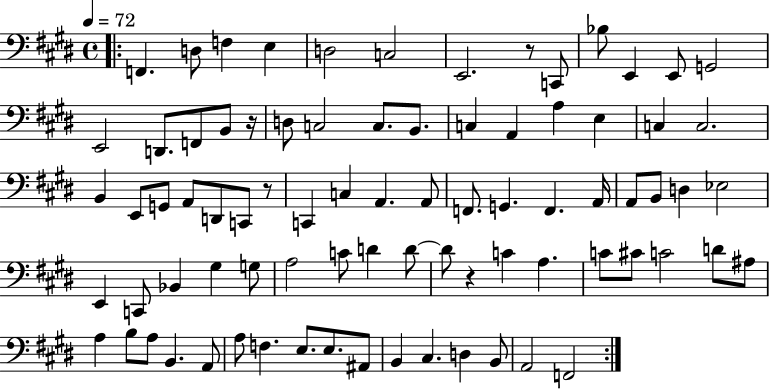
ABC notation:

X:1
T:
M:C
L:1/8
Q:1/4=72
K:E clef=bass
|: =F,,3 =D, =F,2 E,2 | =D,4 =C,4 | E,,6 z =C,, | _B, E,,2 E,, =G,,4 |
E,,4 =D,,3/2 =F,, B,, z/2 | =D, =C,4 =C,3/2 B,,3/2 | =C,2 A,,2 A,2 E,2 | =C,2 =C,6 |
B,,2 E,, =G,, A,, =D,, =C,, z | =C,,2 =C,2 A,,3 A,, | =F,,3/2 =G,,3 =F,,3 A,,/2 | A,, B,, =D,2 _E,4 |
E,,2 =C,, _B,,2 G,2 =G, | A,4 =C =D2 =D- | =D z2 =C2 A,3 | =C ^C =C4 =D ^A, |
A,2 B, A, B,,3 A,, | A, =F,3 E,3/2 E,3/2 ^A,, | B,,2 C,3 =D,2 B,, | A,,4 =F,,4 :|